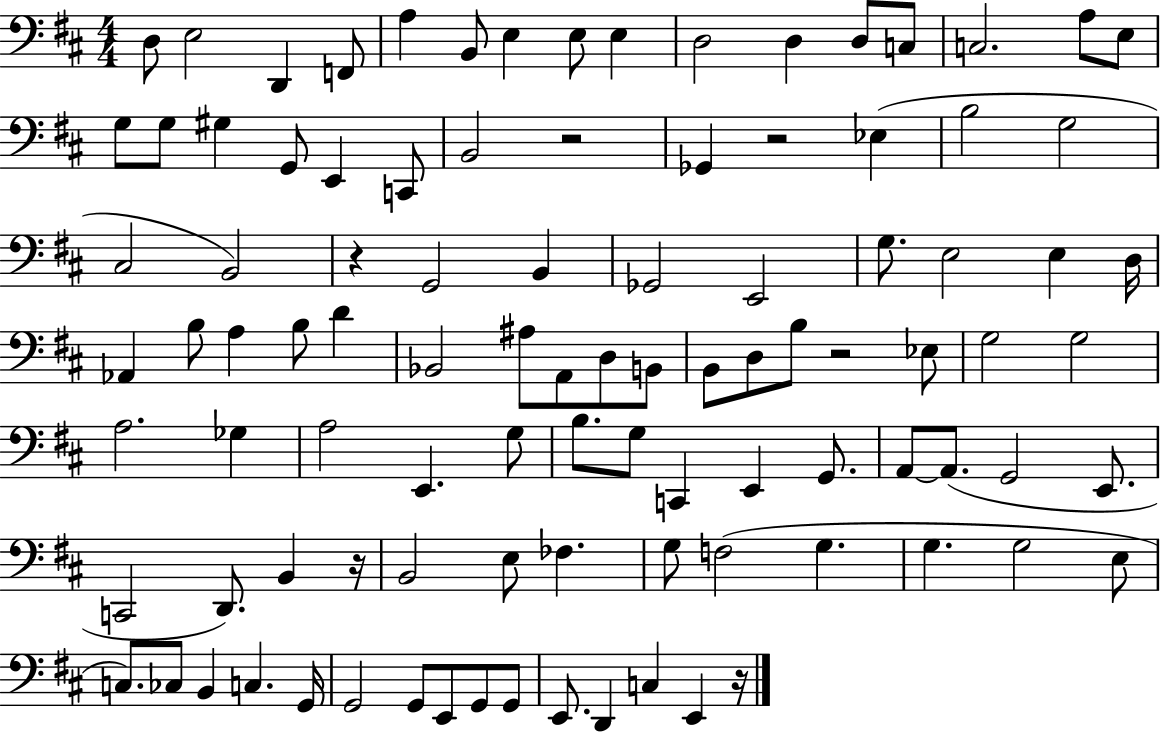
{
  \clef bass
  \numericTimeSignature
  \time 4/4
  \key d \major
  d8 e2 d,4 f,8 | a4 b,8 e4 e8 e4 | d2 d4 d8 c8 | c2. a8 e8 | \break g8 g8 gis4 g,8 e,4 c,8 | b,2 r2 | ges,4 r2 ees4( | b2 g2 | \break cis2 b,2) | r4 g,2 b,4 | ges,2 e,2 | g8. e2 e4 d16 | \break aes,4 b8 a4 b8 d'4 | bes,2 ais8 a,8 d8 b,8 | b,8 d8 b8 r2 ees8 | g2 g2 | \break a2. ges4 | a2 e,4. g8 | b8. g8 c,4 e,4 g,8. | a,8~ a,8.( g,2 e,8. | \break c,2 d,8.) b,4 r16 | b,2 e8 fes4. | g8 f2( g4. | g4. g2 e8 | \break c8.) ces8 b,4 c4. g,16 | g,2 g,8 e,8 g,8 g,8 | e,8. d,4 c4 e,4 r16 | \bar "|."
}